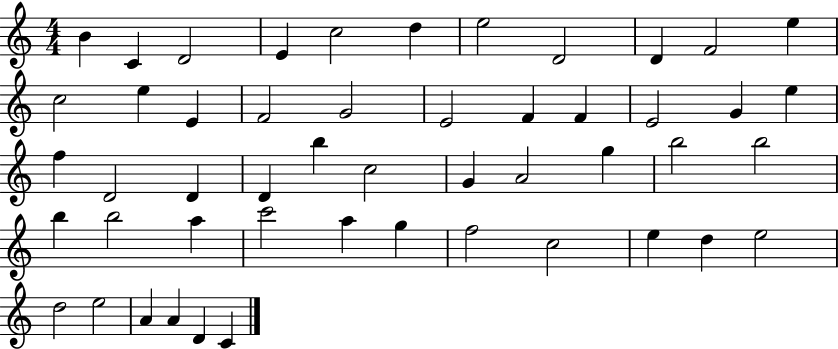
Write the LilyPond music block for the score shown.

{
  \clef treble
  \numericTimeSignature
  \time 4/4
  \key c \major
  b'4 c'4 d'2 | e'4 c''2 d''4 | e''2 d'2 | d'4 f'2 e''4 | \break c''2 e''4 e'4 | f'2 g'2 | e'2 f'4 f'4 | e'2 g'4 e''4 | \break f''4 d'2 d'4 | d'4 b''4 c''2 | g'4 a'2 g''4 | b''2 b''2 | \break b''4 b''2 a''4 | c'''2 a''4 g''4 | f''2 c''2 | e''4 d''4 e''2 | \break d''2 e''2 | a'4 a'4 d'4 c'4 | \bar "|."
}